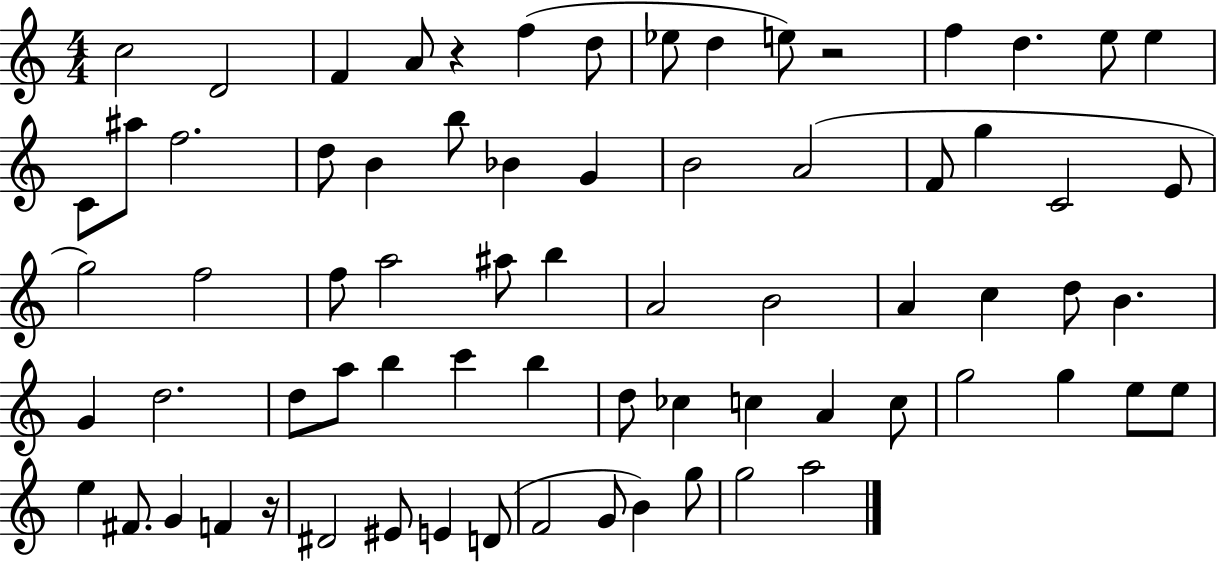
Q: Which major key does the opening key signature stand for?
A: C major